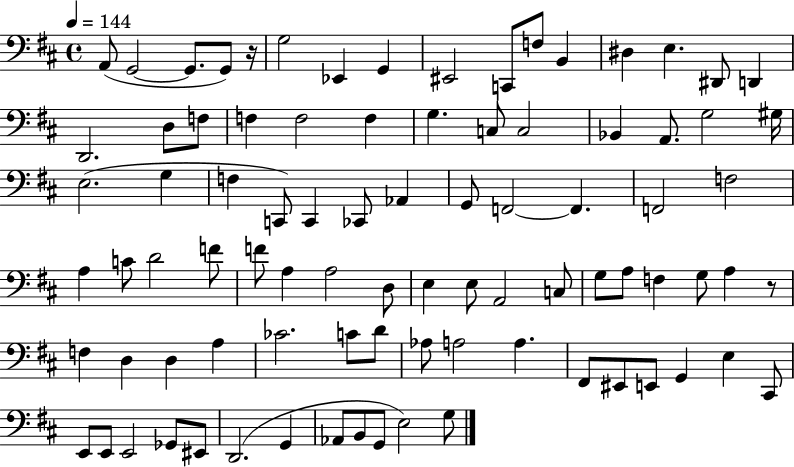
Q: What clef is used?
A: bass